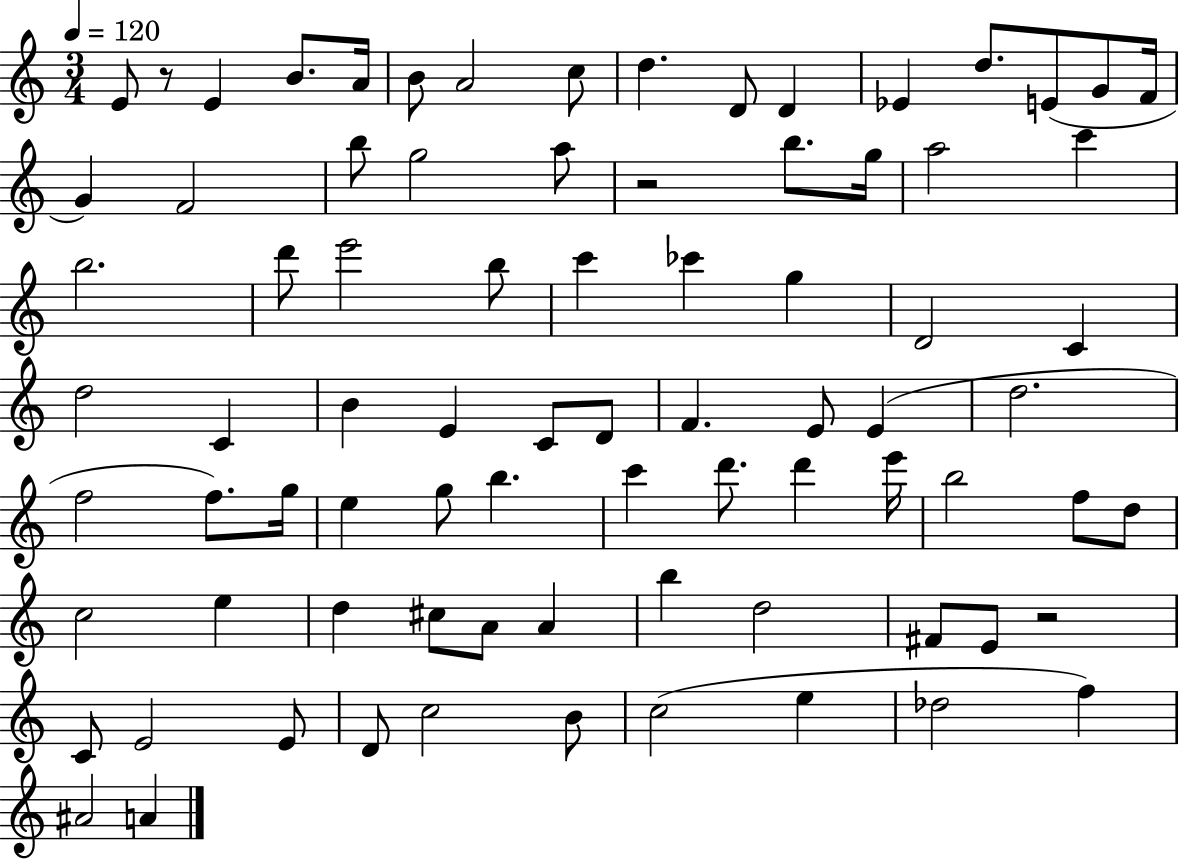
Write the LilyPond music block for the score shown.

{
  \clef treble
  \numericTimeSignature
  \time 3/4
  \key c \major
  \tempo 4 = 120
  e'8 r8 e'4 b'8. a'16 | b'8 a'2 c''8 | d''4. d'8 d'4 | ees'4 d''8. e'8( g'8 f'16 | \break g'4) f'2 | b''8 g''2 a''8 | r2 b''8. g''16 | a''2 c'''4 | \break b''2. | d'''8 e'''2 b''8 | c'''4 ces'''4 g''4 | d'2 c'4 | \break d''2 c'4 | b'4 e'4 c'8 d'8 | f'4. e'8 e'4( | d''2. | \break f''2 f''8.) g''16 | e''4 g''8 b''4. | c'''4 d'''8. d'''4 e'''16 | b''2 f''8 d''8 | \break c''2 e''4 | d''4 cis''8 a'8 a'4 | b''4 d''2 | fis'8 e'8 r2 | \break c'8 e'2 e'8 | d'8 c''2 b'8 | c''2( e''4 | des''2 f''4) | \break ais'2 a'4 | \bar "|."
}